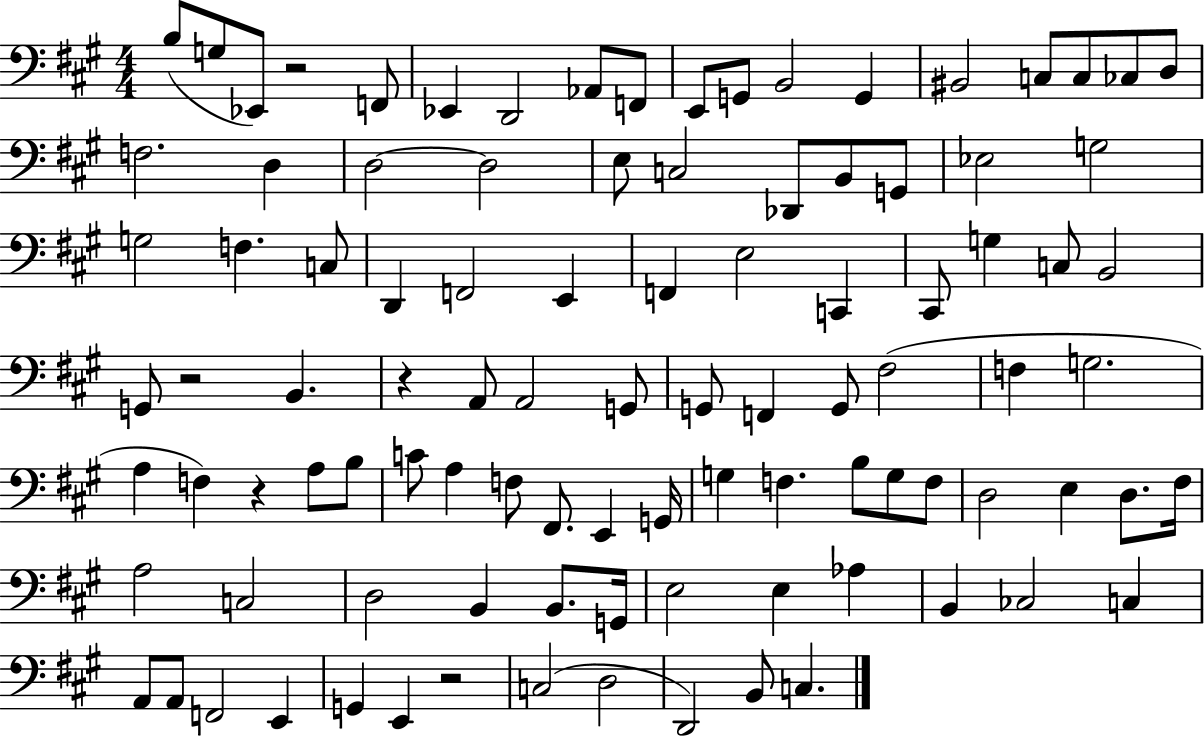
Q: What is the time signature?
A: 4/4